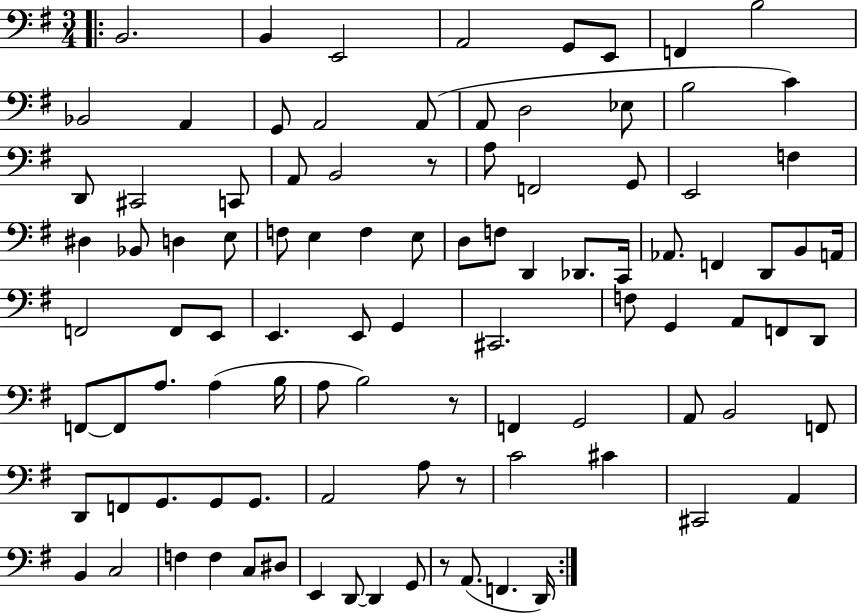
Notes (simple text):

B2/h. B2/q E2/h A2/h G2/e E2/e F2/q B3/h Bb2/h A2/q G2/e A2/h A2/e A2/e D3/h Eb3/e B3/h C4/q D2/e C#2/h C2/e A2/e B2/h R/e A3/e F2/h G2/e E2/h F3/q D#3/q Bb2/e D3/q E3/e F3/e E3/q F3/q E3/e D3/e F3/e D2/q Db2/e. C2/s Ab2/e. F2/q D2/e B2/e A2/s F2/h F2/e E2/e E2/q. E2/e G2/q C#2/h. F3/e G2/q A2/e F2/e D2/e F2/e F2/e A3/e. A3/q B3/s A3/e B3/h R/e F2/q G2/h A2/e B2/h F2/e D2/e F2/e G2/e. G2/e G2/e. A2/h A3/e R/e C4/h C#4/q C#2/h A2/q B2/q C3/h F3/q F3/q C3/e D#3/e E2/q D2/e D2/q G2/e R/e A2/e. F2/q. D2/s